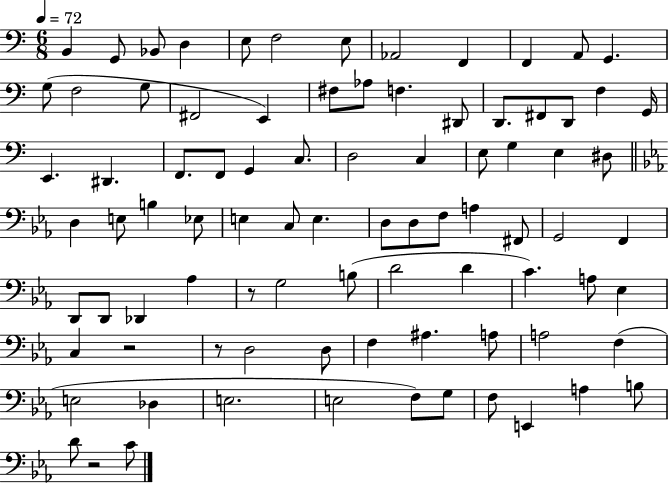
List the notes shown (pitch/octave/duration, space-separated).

B2/q G2/e Bb2/e D3/q E3/e F3/h E3/e Ab2/h F2/q F2/q A2/e G2/q. G3/e F3/h G3/e F#2/h E2/q F#3/e Ab3/e F3/q. D#2/e D2/e. F#2/e D2/e F3/q G2/s E2/q. D#2/q. F2/e. F2/e G2/q C3/e. D3/h C3/q E3/e G3/q E3/q D#3/e D3/q E3/e B3/q Eb3/e E3/q C3/e E3/q. D3/e D3/e F3/e A3/q F#2/e G2/h F2/q D2/e D2/e Db2/q Ab3/q R/e G3/h B3/e D4/h D4/q C4/q. A3/e Eb3/q C3/q R/h R/e D3/h D3/e F3/q A#3/q. A3/e A3/h F3/q E3/h Db3/q E3/h. E3/h F3/e G3/e F3/e E2/q A3/q B3/e D4/e R/h C4/e